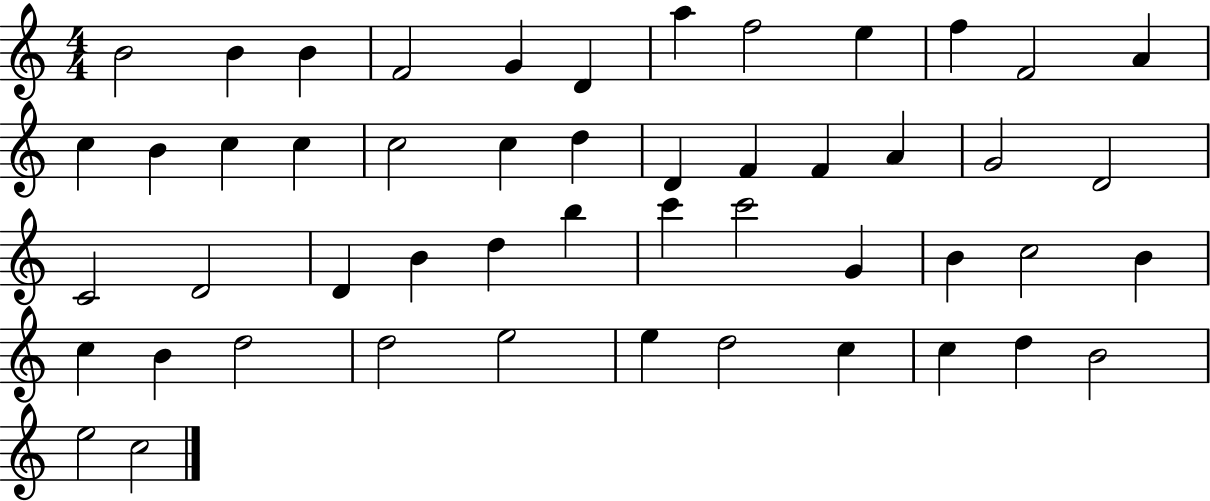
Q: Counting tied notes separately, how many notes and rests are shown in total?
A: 50